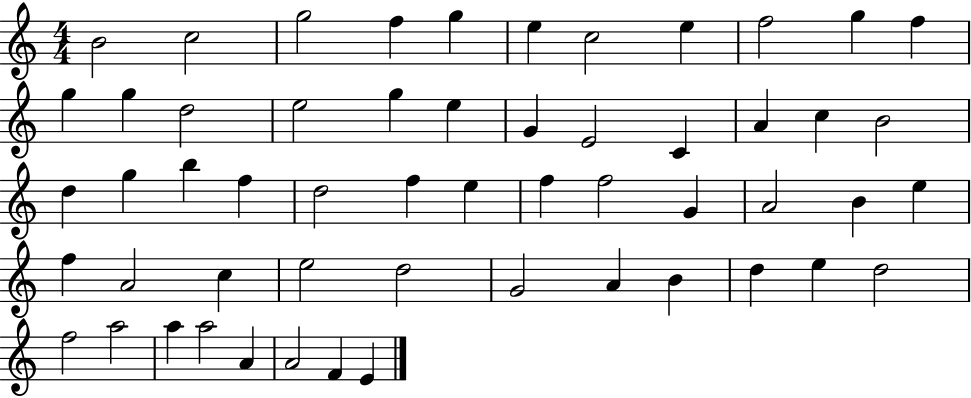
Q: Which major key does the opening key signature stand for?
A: C major